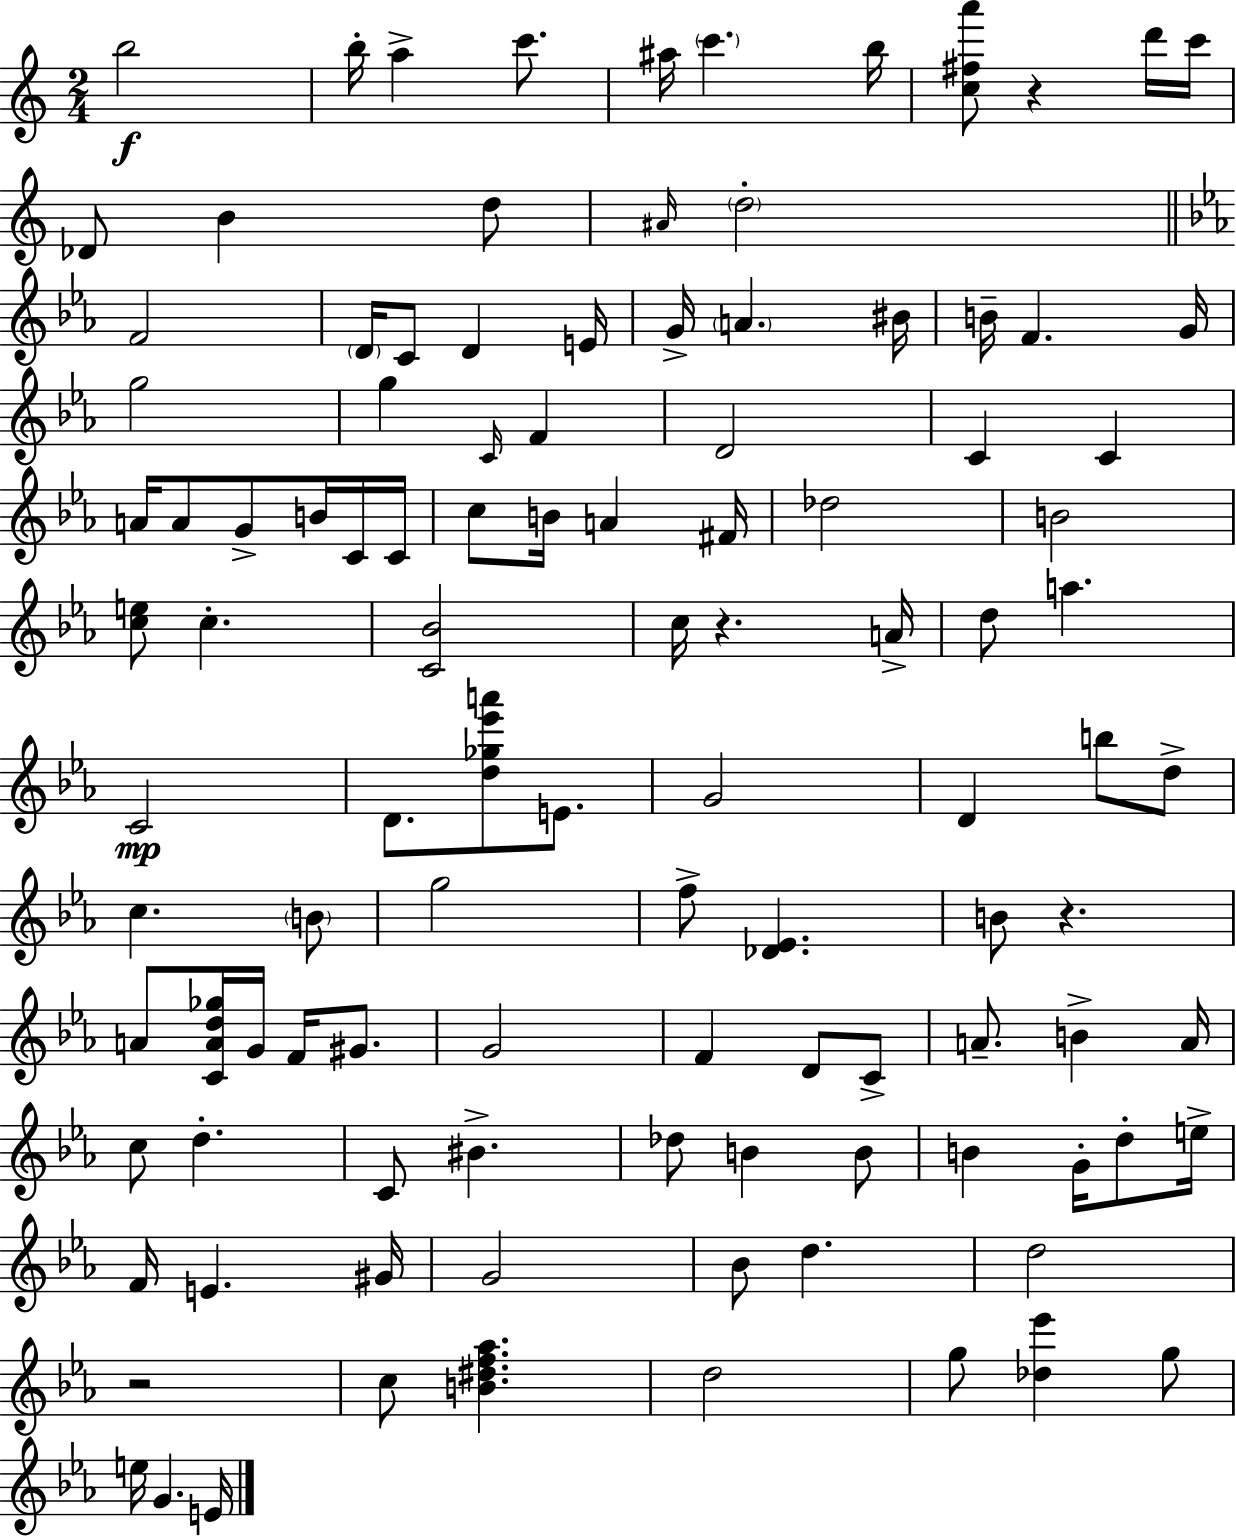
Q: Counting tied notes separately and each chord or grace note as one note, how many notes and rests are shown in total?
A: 109